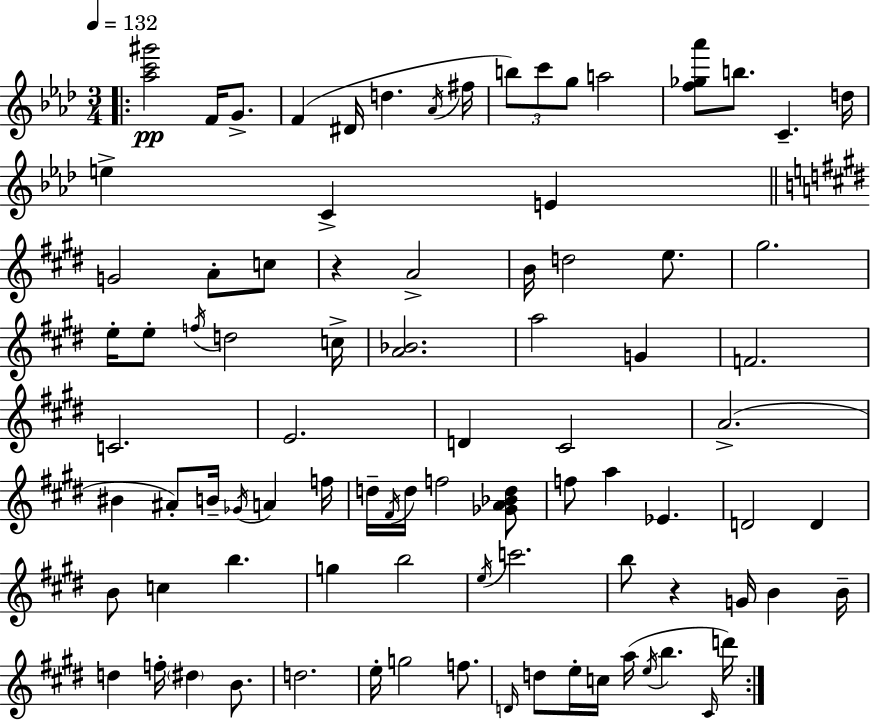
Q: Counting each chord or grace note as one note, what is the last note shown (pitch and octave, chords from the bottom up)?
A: D6